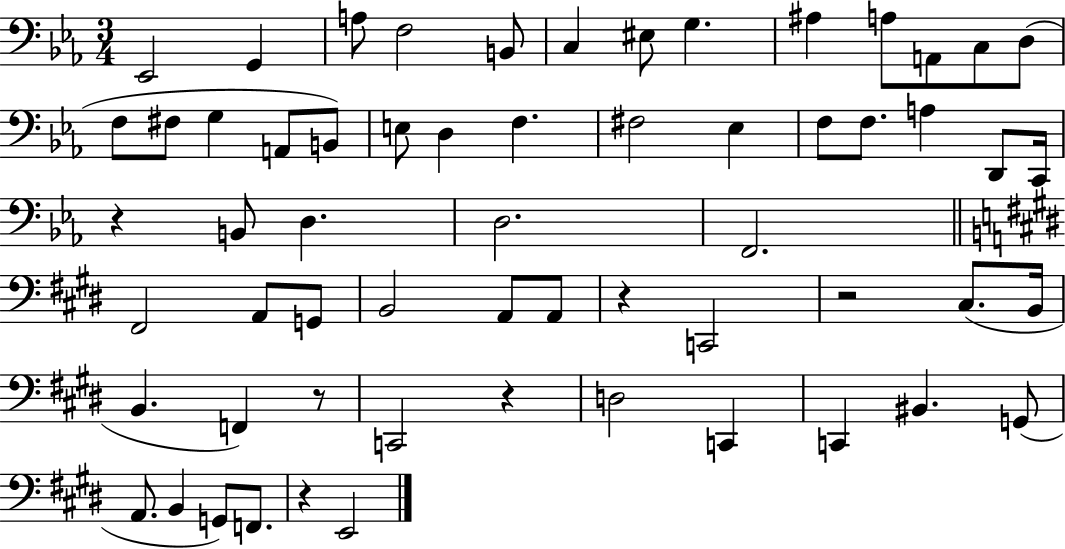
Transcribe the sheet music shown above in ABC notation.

X:1
T:
M:3/4
L:1/8
K:Eb clef=bass
E,,4 G,,2 | =A, F,4 =B,, | C,2 ^E, G,3 | ^A,2 =A, =A,, C, (D, |
F, ^F, G,2 =A,, =B,,) | =E, D,2 F,3 | ^F,4 E,2 | F, F,3/2 =A,2 D,, C,,/2 |
z2 =B,, D,3 | D,6 | F,,6 ||
K:E clef=bass
F,,4 A,, =G,, | B,,4 A,, A,, | z2 =C,,4 | z4 (C,3/2 B,,/2 |
B,,3 =F,,2) z | =C,,4 z2 | =D,4 =C,,2 | =C,,2 ^B,,3 (=G,, |
A,,3/2 B,,2 =G,,) =F,,3/2 | z2 E,,4 |]